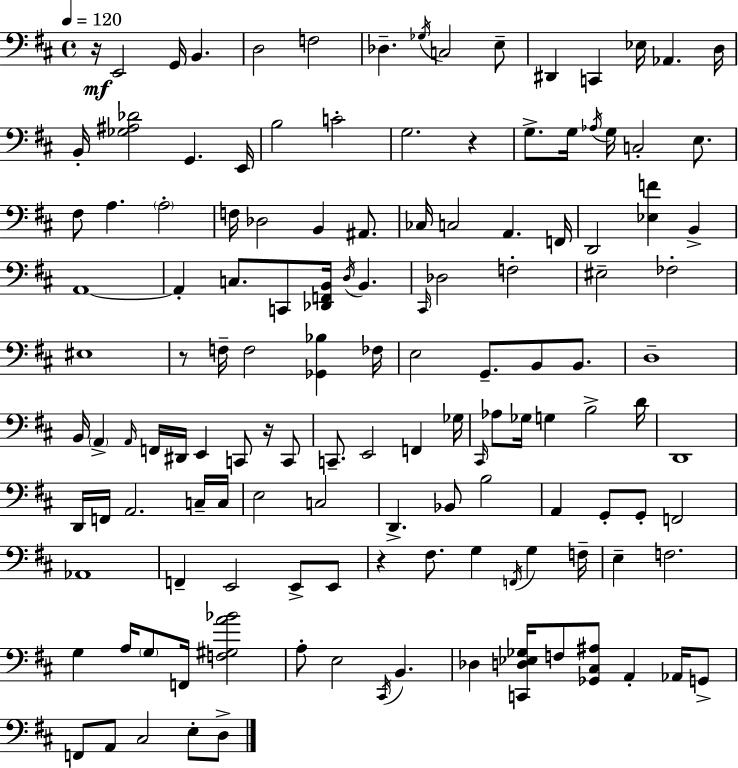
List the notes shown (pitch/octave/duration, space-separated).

R/s E2/h G2/s B2/q. D3/h F3/h Db3/q. {Gb3/s} C3/h E3/e D#2/q C2/q Eb3/s Ab2/q. D3/s B2/s [Gb3,A#3,Db4]/h G2/q. E2/s B3/h C4/h G3/h. R/q G3/e. G3/s {Ab3/s} G3/s C3/h E3/e. F#3/e A3/q. A3/h F3/s Db3/h B2/q A#2/e. Cb3/s C3/h A2/q. F2/s D2/h [Eb3,F4]/q B2/q A2/w A2/q C3/e. C2/e [Db2,F2,B2]/s {D3/s} B2/q. {C#2/s} Db3/h F3/h E#3/h Fb3/h E#3/w R/e F3/s F3/h [Gb2,Bb3]/q Fb3/s E3/h G2/e. B2/e B2/e. D3/w B2/s A2/q {A2/s} F2/s D#2/s E2/q C2/e R/s C2/e C2/e. E2/h F2/q Gb3/s {C#2/s} Ab3/e Gb3/s G3/q B3/h D4/s D2/w D2/s F2/s A2/h. C3/s C3/s E3/h C3/h D2/q. Bb2/e B3/h A2/q G2/e G2/e F2/h Ab2/w F2/q E2/h E2/e E2/e R/q F#3/e. G3/q {F2/s} G3/q F3/s E3/q F3/h. G3/q A3/s G3/e F2/s [F3,G#3,A4,Bb4]/h A3/e E3/h {C#2/s} B2/q. Db3/q [C2,D3,Eb3,Gb3]/s F3/e [Gb2,C#3,A#3]/e A2/q Ab2/s G2/e F2/e A2/e C#3/h E3/e D3/e